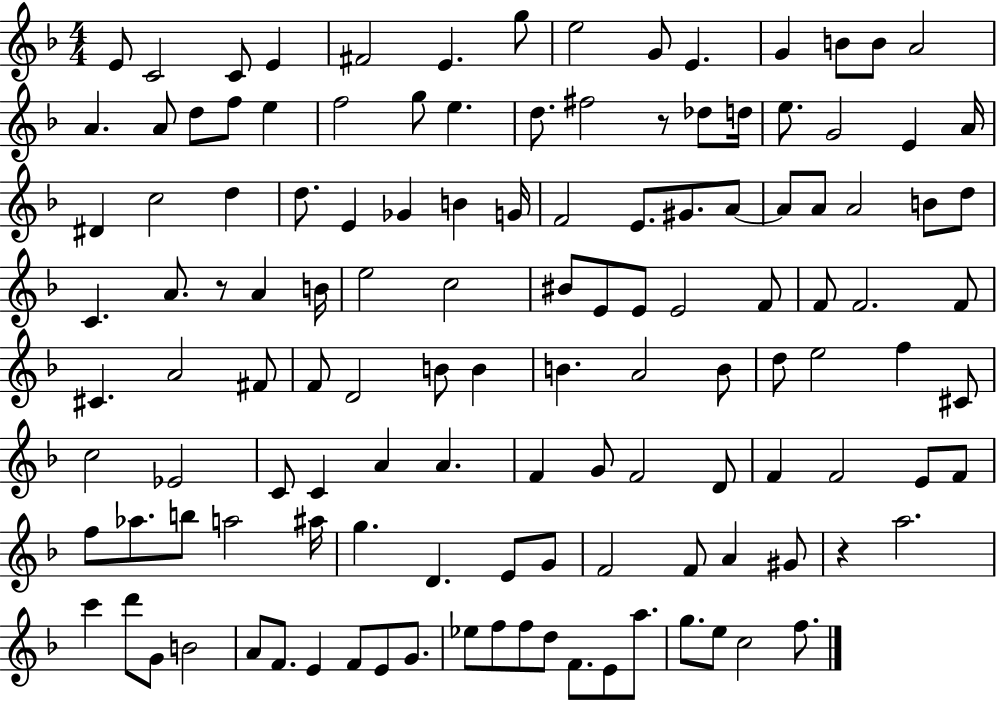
X:1
T:
M:4/4
L:1/8
K:F
E C4 C E2 | ^F4 E3 g | e4 G E3 | G2 =B =B A4 |
A3 A d f e2 | f4 g e3 | d3/2 ^f4 z _d =d/2 | e3/2 G4 E2 A/2 |
^D2 c4 =d2 | d3/2 E2 _G2 =B2 =G/2 | F4 E3/2 ^G3/2 A- | A A A4 =B d |
C3 A3/2 z A2 =B/2 | e4 c4 | ^B E E E4 F | F F6 F |
^C3 A4 ^F | F D4 =B =B2 | =B3 A4 =B | d e4 f2 ^C |
c4 _E4 | C C2 A2 A3 | F2 G F4 D | F2 F4 E F |
f _a3/2 =b =a4 ^a/2 | g3 D3 E G | F4 F A2 ^G | z2 a6 |
c'2 d' G =B4 | A F3/2 E2 F E G3/2 | _e f f d F3/2 =E a3/2 | g3/2 e c4 f3/2 |]